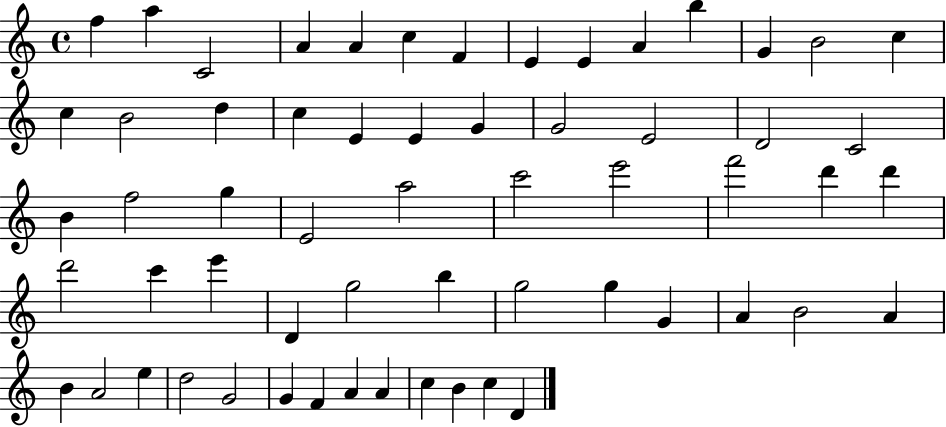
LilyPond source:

{
  \clef treble
  \time 4/4
  \defaultTimeSignature
  \key c \major
  f''4 a''4 c'2 | a'4 a'4 c''4 f'4 | e'4 e'4 a'4 b''4 | g'4 b'2 c''4 | \break c''4 b'2 d''4 | c''4 e'4 e'4 g'4 | g'2 e'2 | d'2 c'2 | \break b'4 f''2 g''4 | e'2 a''2 | c'''2 e'''2 | f'''2 d'''4 d'''4 | \break d'''2 c'''4 e'''4 | d'4 g''2 b''4 | g''2 g''4 g'4 | a'4 b'2 a'4 | \break b'4 a'2 e''4 | d''2 g'2 | g'4 f'4 a'4 a'4 | c''4 b'4 c''4 d'4 | \break \bar "|."
}